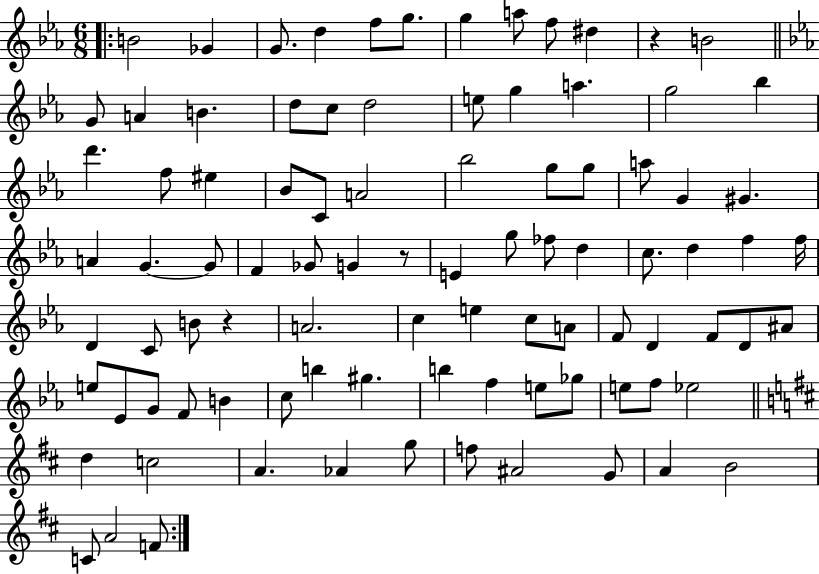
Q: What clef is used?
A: treble